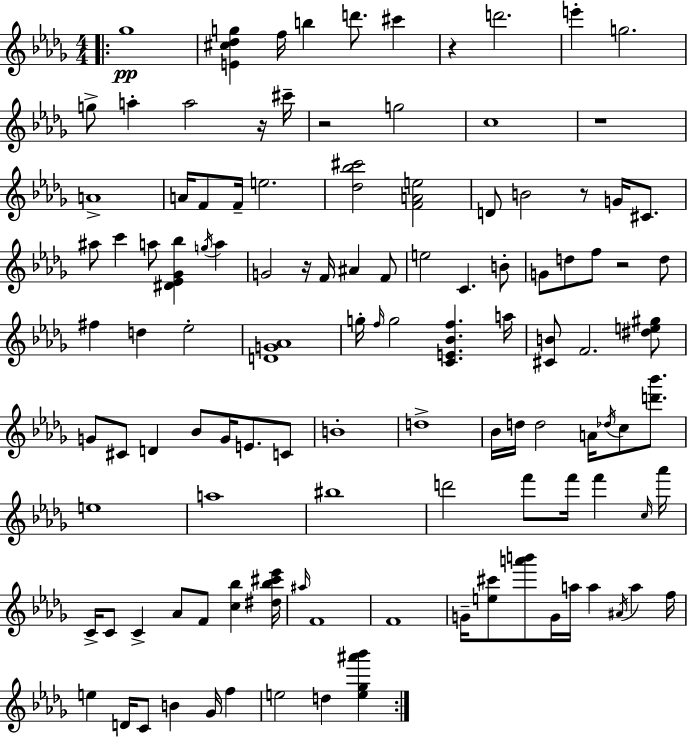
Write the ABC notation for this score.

X:1
T:
M:4/4
L:1/8
K:Bbm
|: !pp!g8 | [=E^cd=g]2 f/2 =b2 =d'3/2 ^c'2 | z2 =d'6 | .=e'2 =g6 |
!accent!=g .=a2 =a4 z/2 !tenuto!^c'/2 | z4 =g4 | c8 | z8 |
!accent!=A8 | =A/2 F !tenuto!F/2 =e6 | [db^c']4 [F=A=e]4 | =D =B4 z =G/2 ^C3/2 |
^a c'2 =a [^DEGb]2 {/=g/2} =a2 | =G4 z/2 F/2 ^A2 F | =e4 C3 .=B | =G =d f z4 =d |
^f2 =d2 .e4 | [=D=GA]8 | .=g/2 {f/2} =g4 [C=EBf]3 =a/2 | [^C=B] F6 [^d=e^g] |
=G ^C =D2 B =G/2 =E3/2 =C | .=B8 | !accent!=d8 | B/2 =d/2 =d4 =A/2 {/_d/2} c [=d'b']3/2 |
=e8 | =a8 | ^b8 | =d'4 f' f'/2 f'2 {c/2} a'/2 |
!accent!C/2 C !accent!C2 A F [cb]2 [^db^c'e']/2 | {^a/2} F8 | F8 | !tenuto!=G/2 [=e^c'] [=a'=b'] =G/2 =a/2 =a2 {/^A/2} =a2 f/2 |
=e2 =D/2 C =B2 G/2 f2 | =e4 =d2 [=eg^a'b']2 :|